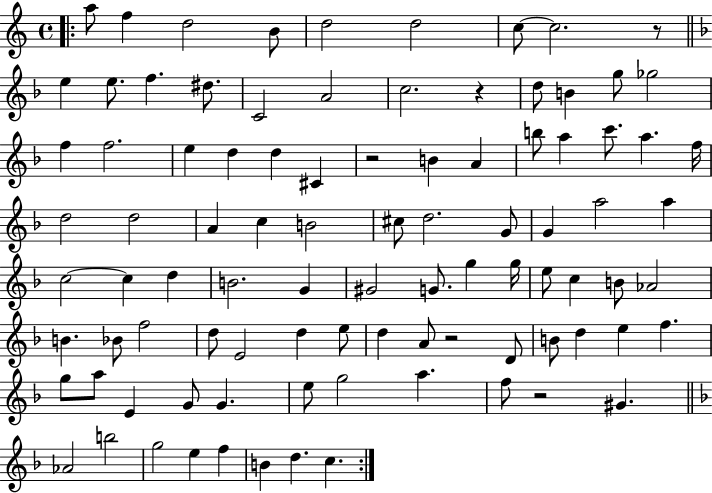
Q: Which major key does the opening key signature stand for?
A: C major